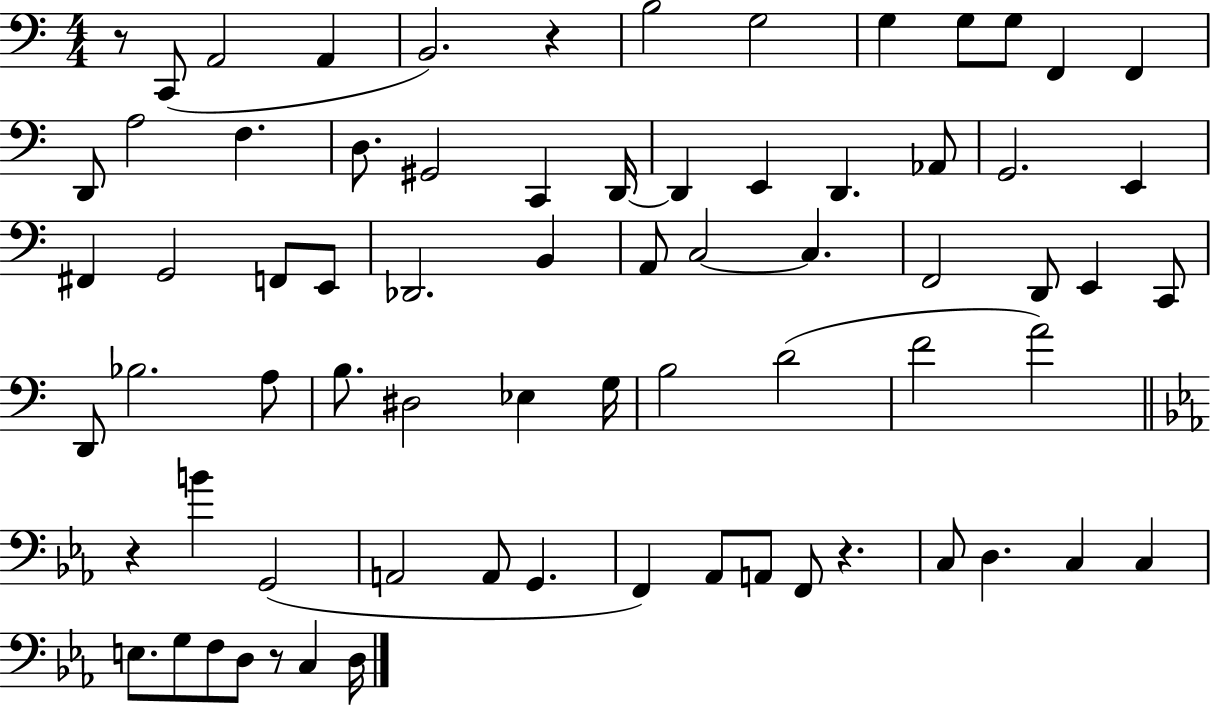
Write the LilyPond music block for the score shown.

{
  \clef bass
  \numericTimeSignature
  \time 4/4
  \key c \major
  r8 c,8( a,2 a,4 | b,2.) r4 | b2 g2 | g4 g8 g8 f,4 f,4 | \break d,8 a2 f4. | d8. gis,2 c,4 d,16~ | d,4 e,4 d,4. aes,8 | g,2. e,4 | \break fis,4 g,2 f,8 e,8 | des,2. b,4 | a,8 c2~ c4. | f,2 d,8 e,4 c,8 | \break d,8 bes2. a8 | b8. dis2 ees4 g16 | b2 d'2( | f'2 a'2) | \break \bar "||" \break \key ees \major r4 b'4 g,2( | a,2 a,8 g,4. | f,4) aes,8 a,8 f,8 r4. | c8 d4. c4 c4 | \break e8. g8 f8 d8 r8 c4 d16 | \bar "|."
}